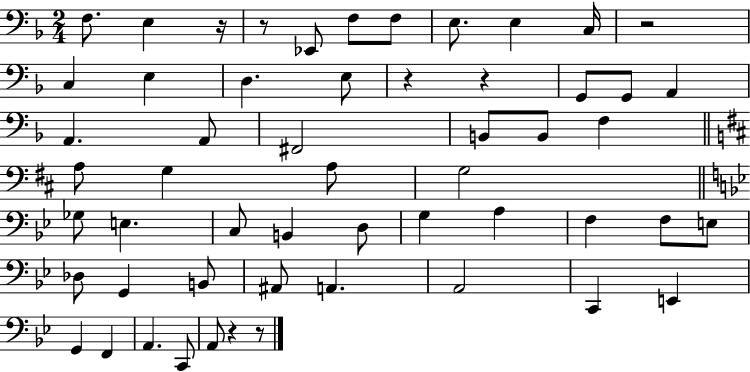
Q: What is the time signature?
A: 2/4